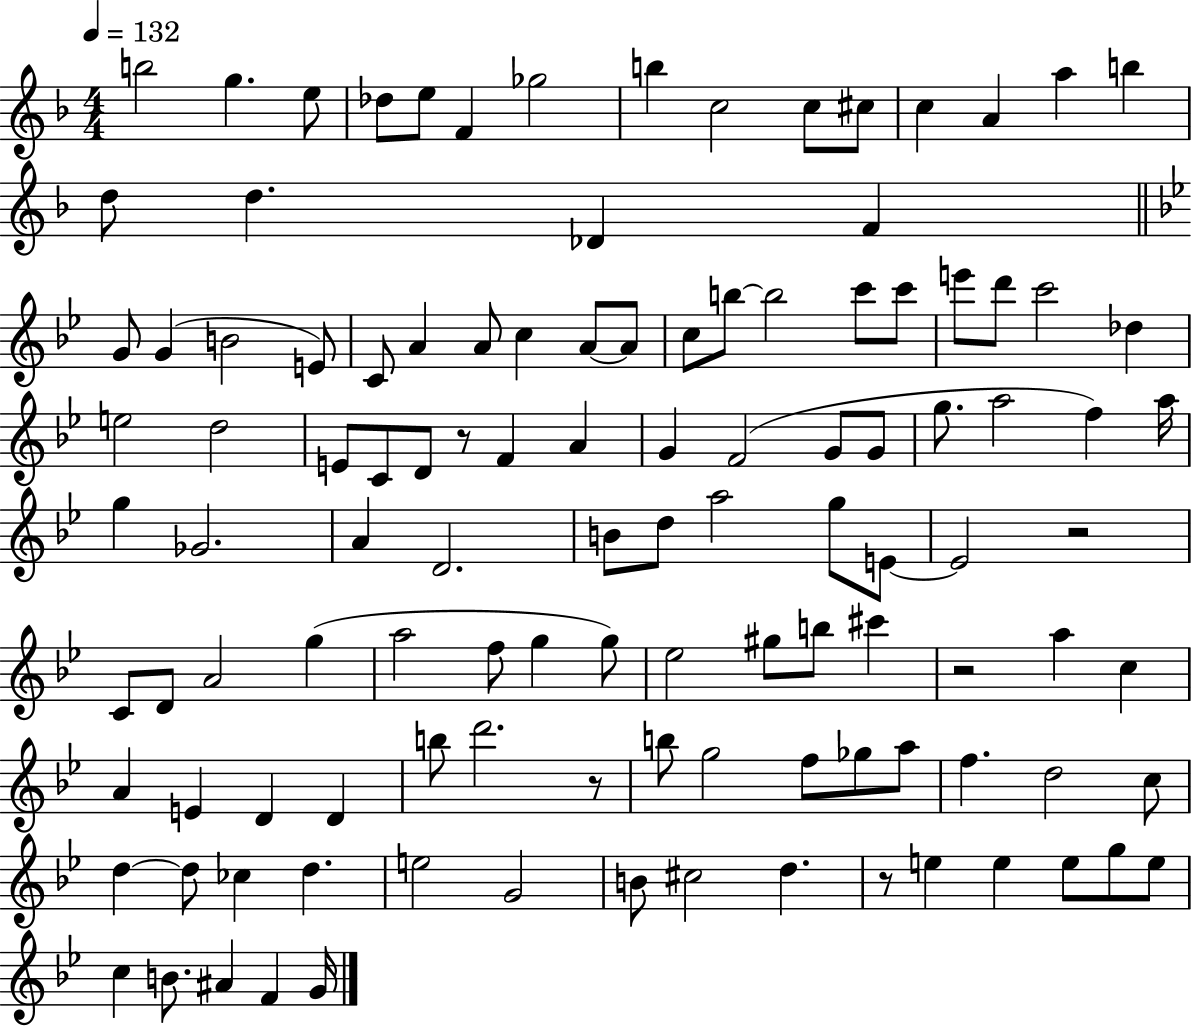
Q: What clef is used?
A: treble